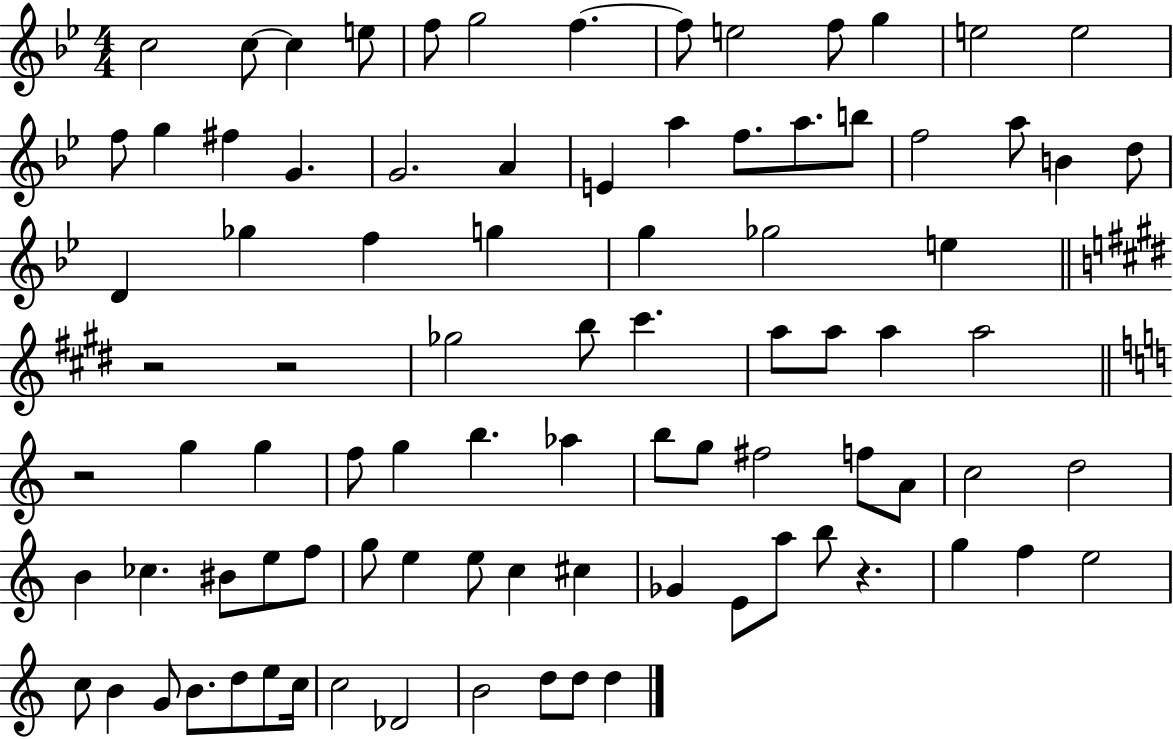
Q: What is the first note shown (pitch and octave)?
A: C5